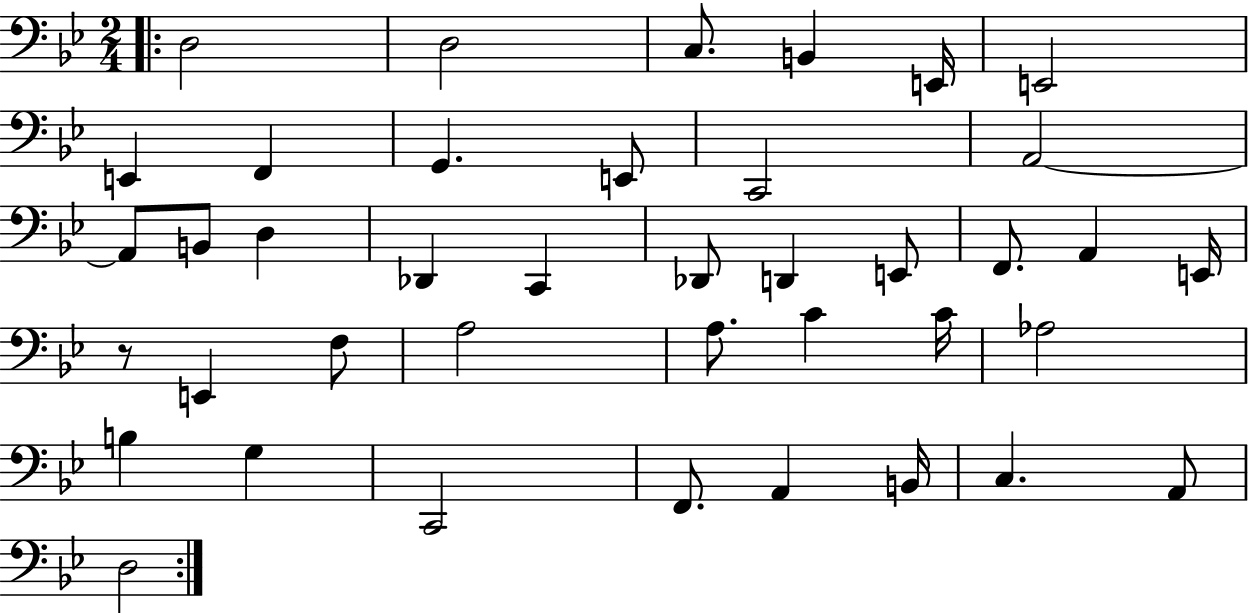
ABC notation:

X:1
T:
M:2/4
L:1/8
K:Bb clef=bass
|: D,4 | D,4 | C,3/2 =B,,2 =E,,/2 | =E,,4 |
=E,,2 F,,2 | G,,3 =E,, | C,,4 | A,,4- |
A,, =B,, D,2 | _D,,2 C,,2 | _D,, =D,,2 =E,, | F,,3/2 A,,2 =E,,/2 |
z =E,,2 F, | A,4 | A,3/2 C2 C/2 | _A,4 |
=B,2 G,2 | C,,4 | F,,3/2 A,,2 =B,,/2 | C,3 A,, |
D,4 :|